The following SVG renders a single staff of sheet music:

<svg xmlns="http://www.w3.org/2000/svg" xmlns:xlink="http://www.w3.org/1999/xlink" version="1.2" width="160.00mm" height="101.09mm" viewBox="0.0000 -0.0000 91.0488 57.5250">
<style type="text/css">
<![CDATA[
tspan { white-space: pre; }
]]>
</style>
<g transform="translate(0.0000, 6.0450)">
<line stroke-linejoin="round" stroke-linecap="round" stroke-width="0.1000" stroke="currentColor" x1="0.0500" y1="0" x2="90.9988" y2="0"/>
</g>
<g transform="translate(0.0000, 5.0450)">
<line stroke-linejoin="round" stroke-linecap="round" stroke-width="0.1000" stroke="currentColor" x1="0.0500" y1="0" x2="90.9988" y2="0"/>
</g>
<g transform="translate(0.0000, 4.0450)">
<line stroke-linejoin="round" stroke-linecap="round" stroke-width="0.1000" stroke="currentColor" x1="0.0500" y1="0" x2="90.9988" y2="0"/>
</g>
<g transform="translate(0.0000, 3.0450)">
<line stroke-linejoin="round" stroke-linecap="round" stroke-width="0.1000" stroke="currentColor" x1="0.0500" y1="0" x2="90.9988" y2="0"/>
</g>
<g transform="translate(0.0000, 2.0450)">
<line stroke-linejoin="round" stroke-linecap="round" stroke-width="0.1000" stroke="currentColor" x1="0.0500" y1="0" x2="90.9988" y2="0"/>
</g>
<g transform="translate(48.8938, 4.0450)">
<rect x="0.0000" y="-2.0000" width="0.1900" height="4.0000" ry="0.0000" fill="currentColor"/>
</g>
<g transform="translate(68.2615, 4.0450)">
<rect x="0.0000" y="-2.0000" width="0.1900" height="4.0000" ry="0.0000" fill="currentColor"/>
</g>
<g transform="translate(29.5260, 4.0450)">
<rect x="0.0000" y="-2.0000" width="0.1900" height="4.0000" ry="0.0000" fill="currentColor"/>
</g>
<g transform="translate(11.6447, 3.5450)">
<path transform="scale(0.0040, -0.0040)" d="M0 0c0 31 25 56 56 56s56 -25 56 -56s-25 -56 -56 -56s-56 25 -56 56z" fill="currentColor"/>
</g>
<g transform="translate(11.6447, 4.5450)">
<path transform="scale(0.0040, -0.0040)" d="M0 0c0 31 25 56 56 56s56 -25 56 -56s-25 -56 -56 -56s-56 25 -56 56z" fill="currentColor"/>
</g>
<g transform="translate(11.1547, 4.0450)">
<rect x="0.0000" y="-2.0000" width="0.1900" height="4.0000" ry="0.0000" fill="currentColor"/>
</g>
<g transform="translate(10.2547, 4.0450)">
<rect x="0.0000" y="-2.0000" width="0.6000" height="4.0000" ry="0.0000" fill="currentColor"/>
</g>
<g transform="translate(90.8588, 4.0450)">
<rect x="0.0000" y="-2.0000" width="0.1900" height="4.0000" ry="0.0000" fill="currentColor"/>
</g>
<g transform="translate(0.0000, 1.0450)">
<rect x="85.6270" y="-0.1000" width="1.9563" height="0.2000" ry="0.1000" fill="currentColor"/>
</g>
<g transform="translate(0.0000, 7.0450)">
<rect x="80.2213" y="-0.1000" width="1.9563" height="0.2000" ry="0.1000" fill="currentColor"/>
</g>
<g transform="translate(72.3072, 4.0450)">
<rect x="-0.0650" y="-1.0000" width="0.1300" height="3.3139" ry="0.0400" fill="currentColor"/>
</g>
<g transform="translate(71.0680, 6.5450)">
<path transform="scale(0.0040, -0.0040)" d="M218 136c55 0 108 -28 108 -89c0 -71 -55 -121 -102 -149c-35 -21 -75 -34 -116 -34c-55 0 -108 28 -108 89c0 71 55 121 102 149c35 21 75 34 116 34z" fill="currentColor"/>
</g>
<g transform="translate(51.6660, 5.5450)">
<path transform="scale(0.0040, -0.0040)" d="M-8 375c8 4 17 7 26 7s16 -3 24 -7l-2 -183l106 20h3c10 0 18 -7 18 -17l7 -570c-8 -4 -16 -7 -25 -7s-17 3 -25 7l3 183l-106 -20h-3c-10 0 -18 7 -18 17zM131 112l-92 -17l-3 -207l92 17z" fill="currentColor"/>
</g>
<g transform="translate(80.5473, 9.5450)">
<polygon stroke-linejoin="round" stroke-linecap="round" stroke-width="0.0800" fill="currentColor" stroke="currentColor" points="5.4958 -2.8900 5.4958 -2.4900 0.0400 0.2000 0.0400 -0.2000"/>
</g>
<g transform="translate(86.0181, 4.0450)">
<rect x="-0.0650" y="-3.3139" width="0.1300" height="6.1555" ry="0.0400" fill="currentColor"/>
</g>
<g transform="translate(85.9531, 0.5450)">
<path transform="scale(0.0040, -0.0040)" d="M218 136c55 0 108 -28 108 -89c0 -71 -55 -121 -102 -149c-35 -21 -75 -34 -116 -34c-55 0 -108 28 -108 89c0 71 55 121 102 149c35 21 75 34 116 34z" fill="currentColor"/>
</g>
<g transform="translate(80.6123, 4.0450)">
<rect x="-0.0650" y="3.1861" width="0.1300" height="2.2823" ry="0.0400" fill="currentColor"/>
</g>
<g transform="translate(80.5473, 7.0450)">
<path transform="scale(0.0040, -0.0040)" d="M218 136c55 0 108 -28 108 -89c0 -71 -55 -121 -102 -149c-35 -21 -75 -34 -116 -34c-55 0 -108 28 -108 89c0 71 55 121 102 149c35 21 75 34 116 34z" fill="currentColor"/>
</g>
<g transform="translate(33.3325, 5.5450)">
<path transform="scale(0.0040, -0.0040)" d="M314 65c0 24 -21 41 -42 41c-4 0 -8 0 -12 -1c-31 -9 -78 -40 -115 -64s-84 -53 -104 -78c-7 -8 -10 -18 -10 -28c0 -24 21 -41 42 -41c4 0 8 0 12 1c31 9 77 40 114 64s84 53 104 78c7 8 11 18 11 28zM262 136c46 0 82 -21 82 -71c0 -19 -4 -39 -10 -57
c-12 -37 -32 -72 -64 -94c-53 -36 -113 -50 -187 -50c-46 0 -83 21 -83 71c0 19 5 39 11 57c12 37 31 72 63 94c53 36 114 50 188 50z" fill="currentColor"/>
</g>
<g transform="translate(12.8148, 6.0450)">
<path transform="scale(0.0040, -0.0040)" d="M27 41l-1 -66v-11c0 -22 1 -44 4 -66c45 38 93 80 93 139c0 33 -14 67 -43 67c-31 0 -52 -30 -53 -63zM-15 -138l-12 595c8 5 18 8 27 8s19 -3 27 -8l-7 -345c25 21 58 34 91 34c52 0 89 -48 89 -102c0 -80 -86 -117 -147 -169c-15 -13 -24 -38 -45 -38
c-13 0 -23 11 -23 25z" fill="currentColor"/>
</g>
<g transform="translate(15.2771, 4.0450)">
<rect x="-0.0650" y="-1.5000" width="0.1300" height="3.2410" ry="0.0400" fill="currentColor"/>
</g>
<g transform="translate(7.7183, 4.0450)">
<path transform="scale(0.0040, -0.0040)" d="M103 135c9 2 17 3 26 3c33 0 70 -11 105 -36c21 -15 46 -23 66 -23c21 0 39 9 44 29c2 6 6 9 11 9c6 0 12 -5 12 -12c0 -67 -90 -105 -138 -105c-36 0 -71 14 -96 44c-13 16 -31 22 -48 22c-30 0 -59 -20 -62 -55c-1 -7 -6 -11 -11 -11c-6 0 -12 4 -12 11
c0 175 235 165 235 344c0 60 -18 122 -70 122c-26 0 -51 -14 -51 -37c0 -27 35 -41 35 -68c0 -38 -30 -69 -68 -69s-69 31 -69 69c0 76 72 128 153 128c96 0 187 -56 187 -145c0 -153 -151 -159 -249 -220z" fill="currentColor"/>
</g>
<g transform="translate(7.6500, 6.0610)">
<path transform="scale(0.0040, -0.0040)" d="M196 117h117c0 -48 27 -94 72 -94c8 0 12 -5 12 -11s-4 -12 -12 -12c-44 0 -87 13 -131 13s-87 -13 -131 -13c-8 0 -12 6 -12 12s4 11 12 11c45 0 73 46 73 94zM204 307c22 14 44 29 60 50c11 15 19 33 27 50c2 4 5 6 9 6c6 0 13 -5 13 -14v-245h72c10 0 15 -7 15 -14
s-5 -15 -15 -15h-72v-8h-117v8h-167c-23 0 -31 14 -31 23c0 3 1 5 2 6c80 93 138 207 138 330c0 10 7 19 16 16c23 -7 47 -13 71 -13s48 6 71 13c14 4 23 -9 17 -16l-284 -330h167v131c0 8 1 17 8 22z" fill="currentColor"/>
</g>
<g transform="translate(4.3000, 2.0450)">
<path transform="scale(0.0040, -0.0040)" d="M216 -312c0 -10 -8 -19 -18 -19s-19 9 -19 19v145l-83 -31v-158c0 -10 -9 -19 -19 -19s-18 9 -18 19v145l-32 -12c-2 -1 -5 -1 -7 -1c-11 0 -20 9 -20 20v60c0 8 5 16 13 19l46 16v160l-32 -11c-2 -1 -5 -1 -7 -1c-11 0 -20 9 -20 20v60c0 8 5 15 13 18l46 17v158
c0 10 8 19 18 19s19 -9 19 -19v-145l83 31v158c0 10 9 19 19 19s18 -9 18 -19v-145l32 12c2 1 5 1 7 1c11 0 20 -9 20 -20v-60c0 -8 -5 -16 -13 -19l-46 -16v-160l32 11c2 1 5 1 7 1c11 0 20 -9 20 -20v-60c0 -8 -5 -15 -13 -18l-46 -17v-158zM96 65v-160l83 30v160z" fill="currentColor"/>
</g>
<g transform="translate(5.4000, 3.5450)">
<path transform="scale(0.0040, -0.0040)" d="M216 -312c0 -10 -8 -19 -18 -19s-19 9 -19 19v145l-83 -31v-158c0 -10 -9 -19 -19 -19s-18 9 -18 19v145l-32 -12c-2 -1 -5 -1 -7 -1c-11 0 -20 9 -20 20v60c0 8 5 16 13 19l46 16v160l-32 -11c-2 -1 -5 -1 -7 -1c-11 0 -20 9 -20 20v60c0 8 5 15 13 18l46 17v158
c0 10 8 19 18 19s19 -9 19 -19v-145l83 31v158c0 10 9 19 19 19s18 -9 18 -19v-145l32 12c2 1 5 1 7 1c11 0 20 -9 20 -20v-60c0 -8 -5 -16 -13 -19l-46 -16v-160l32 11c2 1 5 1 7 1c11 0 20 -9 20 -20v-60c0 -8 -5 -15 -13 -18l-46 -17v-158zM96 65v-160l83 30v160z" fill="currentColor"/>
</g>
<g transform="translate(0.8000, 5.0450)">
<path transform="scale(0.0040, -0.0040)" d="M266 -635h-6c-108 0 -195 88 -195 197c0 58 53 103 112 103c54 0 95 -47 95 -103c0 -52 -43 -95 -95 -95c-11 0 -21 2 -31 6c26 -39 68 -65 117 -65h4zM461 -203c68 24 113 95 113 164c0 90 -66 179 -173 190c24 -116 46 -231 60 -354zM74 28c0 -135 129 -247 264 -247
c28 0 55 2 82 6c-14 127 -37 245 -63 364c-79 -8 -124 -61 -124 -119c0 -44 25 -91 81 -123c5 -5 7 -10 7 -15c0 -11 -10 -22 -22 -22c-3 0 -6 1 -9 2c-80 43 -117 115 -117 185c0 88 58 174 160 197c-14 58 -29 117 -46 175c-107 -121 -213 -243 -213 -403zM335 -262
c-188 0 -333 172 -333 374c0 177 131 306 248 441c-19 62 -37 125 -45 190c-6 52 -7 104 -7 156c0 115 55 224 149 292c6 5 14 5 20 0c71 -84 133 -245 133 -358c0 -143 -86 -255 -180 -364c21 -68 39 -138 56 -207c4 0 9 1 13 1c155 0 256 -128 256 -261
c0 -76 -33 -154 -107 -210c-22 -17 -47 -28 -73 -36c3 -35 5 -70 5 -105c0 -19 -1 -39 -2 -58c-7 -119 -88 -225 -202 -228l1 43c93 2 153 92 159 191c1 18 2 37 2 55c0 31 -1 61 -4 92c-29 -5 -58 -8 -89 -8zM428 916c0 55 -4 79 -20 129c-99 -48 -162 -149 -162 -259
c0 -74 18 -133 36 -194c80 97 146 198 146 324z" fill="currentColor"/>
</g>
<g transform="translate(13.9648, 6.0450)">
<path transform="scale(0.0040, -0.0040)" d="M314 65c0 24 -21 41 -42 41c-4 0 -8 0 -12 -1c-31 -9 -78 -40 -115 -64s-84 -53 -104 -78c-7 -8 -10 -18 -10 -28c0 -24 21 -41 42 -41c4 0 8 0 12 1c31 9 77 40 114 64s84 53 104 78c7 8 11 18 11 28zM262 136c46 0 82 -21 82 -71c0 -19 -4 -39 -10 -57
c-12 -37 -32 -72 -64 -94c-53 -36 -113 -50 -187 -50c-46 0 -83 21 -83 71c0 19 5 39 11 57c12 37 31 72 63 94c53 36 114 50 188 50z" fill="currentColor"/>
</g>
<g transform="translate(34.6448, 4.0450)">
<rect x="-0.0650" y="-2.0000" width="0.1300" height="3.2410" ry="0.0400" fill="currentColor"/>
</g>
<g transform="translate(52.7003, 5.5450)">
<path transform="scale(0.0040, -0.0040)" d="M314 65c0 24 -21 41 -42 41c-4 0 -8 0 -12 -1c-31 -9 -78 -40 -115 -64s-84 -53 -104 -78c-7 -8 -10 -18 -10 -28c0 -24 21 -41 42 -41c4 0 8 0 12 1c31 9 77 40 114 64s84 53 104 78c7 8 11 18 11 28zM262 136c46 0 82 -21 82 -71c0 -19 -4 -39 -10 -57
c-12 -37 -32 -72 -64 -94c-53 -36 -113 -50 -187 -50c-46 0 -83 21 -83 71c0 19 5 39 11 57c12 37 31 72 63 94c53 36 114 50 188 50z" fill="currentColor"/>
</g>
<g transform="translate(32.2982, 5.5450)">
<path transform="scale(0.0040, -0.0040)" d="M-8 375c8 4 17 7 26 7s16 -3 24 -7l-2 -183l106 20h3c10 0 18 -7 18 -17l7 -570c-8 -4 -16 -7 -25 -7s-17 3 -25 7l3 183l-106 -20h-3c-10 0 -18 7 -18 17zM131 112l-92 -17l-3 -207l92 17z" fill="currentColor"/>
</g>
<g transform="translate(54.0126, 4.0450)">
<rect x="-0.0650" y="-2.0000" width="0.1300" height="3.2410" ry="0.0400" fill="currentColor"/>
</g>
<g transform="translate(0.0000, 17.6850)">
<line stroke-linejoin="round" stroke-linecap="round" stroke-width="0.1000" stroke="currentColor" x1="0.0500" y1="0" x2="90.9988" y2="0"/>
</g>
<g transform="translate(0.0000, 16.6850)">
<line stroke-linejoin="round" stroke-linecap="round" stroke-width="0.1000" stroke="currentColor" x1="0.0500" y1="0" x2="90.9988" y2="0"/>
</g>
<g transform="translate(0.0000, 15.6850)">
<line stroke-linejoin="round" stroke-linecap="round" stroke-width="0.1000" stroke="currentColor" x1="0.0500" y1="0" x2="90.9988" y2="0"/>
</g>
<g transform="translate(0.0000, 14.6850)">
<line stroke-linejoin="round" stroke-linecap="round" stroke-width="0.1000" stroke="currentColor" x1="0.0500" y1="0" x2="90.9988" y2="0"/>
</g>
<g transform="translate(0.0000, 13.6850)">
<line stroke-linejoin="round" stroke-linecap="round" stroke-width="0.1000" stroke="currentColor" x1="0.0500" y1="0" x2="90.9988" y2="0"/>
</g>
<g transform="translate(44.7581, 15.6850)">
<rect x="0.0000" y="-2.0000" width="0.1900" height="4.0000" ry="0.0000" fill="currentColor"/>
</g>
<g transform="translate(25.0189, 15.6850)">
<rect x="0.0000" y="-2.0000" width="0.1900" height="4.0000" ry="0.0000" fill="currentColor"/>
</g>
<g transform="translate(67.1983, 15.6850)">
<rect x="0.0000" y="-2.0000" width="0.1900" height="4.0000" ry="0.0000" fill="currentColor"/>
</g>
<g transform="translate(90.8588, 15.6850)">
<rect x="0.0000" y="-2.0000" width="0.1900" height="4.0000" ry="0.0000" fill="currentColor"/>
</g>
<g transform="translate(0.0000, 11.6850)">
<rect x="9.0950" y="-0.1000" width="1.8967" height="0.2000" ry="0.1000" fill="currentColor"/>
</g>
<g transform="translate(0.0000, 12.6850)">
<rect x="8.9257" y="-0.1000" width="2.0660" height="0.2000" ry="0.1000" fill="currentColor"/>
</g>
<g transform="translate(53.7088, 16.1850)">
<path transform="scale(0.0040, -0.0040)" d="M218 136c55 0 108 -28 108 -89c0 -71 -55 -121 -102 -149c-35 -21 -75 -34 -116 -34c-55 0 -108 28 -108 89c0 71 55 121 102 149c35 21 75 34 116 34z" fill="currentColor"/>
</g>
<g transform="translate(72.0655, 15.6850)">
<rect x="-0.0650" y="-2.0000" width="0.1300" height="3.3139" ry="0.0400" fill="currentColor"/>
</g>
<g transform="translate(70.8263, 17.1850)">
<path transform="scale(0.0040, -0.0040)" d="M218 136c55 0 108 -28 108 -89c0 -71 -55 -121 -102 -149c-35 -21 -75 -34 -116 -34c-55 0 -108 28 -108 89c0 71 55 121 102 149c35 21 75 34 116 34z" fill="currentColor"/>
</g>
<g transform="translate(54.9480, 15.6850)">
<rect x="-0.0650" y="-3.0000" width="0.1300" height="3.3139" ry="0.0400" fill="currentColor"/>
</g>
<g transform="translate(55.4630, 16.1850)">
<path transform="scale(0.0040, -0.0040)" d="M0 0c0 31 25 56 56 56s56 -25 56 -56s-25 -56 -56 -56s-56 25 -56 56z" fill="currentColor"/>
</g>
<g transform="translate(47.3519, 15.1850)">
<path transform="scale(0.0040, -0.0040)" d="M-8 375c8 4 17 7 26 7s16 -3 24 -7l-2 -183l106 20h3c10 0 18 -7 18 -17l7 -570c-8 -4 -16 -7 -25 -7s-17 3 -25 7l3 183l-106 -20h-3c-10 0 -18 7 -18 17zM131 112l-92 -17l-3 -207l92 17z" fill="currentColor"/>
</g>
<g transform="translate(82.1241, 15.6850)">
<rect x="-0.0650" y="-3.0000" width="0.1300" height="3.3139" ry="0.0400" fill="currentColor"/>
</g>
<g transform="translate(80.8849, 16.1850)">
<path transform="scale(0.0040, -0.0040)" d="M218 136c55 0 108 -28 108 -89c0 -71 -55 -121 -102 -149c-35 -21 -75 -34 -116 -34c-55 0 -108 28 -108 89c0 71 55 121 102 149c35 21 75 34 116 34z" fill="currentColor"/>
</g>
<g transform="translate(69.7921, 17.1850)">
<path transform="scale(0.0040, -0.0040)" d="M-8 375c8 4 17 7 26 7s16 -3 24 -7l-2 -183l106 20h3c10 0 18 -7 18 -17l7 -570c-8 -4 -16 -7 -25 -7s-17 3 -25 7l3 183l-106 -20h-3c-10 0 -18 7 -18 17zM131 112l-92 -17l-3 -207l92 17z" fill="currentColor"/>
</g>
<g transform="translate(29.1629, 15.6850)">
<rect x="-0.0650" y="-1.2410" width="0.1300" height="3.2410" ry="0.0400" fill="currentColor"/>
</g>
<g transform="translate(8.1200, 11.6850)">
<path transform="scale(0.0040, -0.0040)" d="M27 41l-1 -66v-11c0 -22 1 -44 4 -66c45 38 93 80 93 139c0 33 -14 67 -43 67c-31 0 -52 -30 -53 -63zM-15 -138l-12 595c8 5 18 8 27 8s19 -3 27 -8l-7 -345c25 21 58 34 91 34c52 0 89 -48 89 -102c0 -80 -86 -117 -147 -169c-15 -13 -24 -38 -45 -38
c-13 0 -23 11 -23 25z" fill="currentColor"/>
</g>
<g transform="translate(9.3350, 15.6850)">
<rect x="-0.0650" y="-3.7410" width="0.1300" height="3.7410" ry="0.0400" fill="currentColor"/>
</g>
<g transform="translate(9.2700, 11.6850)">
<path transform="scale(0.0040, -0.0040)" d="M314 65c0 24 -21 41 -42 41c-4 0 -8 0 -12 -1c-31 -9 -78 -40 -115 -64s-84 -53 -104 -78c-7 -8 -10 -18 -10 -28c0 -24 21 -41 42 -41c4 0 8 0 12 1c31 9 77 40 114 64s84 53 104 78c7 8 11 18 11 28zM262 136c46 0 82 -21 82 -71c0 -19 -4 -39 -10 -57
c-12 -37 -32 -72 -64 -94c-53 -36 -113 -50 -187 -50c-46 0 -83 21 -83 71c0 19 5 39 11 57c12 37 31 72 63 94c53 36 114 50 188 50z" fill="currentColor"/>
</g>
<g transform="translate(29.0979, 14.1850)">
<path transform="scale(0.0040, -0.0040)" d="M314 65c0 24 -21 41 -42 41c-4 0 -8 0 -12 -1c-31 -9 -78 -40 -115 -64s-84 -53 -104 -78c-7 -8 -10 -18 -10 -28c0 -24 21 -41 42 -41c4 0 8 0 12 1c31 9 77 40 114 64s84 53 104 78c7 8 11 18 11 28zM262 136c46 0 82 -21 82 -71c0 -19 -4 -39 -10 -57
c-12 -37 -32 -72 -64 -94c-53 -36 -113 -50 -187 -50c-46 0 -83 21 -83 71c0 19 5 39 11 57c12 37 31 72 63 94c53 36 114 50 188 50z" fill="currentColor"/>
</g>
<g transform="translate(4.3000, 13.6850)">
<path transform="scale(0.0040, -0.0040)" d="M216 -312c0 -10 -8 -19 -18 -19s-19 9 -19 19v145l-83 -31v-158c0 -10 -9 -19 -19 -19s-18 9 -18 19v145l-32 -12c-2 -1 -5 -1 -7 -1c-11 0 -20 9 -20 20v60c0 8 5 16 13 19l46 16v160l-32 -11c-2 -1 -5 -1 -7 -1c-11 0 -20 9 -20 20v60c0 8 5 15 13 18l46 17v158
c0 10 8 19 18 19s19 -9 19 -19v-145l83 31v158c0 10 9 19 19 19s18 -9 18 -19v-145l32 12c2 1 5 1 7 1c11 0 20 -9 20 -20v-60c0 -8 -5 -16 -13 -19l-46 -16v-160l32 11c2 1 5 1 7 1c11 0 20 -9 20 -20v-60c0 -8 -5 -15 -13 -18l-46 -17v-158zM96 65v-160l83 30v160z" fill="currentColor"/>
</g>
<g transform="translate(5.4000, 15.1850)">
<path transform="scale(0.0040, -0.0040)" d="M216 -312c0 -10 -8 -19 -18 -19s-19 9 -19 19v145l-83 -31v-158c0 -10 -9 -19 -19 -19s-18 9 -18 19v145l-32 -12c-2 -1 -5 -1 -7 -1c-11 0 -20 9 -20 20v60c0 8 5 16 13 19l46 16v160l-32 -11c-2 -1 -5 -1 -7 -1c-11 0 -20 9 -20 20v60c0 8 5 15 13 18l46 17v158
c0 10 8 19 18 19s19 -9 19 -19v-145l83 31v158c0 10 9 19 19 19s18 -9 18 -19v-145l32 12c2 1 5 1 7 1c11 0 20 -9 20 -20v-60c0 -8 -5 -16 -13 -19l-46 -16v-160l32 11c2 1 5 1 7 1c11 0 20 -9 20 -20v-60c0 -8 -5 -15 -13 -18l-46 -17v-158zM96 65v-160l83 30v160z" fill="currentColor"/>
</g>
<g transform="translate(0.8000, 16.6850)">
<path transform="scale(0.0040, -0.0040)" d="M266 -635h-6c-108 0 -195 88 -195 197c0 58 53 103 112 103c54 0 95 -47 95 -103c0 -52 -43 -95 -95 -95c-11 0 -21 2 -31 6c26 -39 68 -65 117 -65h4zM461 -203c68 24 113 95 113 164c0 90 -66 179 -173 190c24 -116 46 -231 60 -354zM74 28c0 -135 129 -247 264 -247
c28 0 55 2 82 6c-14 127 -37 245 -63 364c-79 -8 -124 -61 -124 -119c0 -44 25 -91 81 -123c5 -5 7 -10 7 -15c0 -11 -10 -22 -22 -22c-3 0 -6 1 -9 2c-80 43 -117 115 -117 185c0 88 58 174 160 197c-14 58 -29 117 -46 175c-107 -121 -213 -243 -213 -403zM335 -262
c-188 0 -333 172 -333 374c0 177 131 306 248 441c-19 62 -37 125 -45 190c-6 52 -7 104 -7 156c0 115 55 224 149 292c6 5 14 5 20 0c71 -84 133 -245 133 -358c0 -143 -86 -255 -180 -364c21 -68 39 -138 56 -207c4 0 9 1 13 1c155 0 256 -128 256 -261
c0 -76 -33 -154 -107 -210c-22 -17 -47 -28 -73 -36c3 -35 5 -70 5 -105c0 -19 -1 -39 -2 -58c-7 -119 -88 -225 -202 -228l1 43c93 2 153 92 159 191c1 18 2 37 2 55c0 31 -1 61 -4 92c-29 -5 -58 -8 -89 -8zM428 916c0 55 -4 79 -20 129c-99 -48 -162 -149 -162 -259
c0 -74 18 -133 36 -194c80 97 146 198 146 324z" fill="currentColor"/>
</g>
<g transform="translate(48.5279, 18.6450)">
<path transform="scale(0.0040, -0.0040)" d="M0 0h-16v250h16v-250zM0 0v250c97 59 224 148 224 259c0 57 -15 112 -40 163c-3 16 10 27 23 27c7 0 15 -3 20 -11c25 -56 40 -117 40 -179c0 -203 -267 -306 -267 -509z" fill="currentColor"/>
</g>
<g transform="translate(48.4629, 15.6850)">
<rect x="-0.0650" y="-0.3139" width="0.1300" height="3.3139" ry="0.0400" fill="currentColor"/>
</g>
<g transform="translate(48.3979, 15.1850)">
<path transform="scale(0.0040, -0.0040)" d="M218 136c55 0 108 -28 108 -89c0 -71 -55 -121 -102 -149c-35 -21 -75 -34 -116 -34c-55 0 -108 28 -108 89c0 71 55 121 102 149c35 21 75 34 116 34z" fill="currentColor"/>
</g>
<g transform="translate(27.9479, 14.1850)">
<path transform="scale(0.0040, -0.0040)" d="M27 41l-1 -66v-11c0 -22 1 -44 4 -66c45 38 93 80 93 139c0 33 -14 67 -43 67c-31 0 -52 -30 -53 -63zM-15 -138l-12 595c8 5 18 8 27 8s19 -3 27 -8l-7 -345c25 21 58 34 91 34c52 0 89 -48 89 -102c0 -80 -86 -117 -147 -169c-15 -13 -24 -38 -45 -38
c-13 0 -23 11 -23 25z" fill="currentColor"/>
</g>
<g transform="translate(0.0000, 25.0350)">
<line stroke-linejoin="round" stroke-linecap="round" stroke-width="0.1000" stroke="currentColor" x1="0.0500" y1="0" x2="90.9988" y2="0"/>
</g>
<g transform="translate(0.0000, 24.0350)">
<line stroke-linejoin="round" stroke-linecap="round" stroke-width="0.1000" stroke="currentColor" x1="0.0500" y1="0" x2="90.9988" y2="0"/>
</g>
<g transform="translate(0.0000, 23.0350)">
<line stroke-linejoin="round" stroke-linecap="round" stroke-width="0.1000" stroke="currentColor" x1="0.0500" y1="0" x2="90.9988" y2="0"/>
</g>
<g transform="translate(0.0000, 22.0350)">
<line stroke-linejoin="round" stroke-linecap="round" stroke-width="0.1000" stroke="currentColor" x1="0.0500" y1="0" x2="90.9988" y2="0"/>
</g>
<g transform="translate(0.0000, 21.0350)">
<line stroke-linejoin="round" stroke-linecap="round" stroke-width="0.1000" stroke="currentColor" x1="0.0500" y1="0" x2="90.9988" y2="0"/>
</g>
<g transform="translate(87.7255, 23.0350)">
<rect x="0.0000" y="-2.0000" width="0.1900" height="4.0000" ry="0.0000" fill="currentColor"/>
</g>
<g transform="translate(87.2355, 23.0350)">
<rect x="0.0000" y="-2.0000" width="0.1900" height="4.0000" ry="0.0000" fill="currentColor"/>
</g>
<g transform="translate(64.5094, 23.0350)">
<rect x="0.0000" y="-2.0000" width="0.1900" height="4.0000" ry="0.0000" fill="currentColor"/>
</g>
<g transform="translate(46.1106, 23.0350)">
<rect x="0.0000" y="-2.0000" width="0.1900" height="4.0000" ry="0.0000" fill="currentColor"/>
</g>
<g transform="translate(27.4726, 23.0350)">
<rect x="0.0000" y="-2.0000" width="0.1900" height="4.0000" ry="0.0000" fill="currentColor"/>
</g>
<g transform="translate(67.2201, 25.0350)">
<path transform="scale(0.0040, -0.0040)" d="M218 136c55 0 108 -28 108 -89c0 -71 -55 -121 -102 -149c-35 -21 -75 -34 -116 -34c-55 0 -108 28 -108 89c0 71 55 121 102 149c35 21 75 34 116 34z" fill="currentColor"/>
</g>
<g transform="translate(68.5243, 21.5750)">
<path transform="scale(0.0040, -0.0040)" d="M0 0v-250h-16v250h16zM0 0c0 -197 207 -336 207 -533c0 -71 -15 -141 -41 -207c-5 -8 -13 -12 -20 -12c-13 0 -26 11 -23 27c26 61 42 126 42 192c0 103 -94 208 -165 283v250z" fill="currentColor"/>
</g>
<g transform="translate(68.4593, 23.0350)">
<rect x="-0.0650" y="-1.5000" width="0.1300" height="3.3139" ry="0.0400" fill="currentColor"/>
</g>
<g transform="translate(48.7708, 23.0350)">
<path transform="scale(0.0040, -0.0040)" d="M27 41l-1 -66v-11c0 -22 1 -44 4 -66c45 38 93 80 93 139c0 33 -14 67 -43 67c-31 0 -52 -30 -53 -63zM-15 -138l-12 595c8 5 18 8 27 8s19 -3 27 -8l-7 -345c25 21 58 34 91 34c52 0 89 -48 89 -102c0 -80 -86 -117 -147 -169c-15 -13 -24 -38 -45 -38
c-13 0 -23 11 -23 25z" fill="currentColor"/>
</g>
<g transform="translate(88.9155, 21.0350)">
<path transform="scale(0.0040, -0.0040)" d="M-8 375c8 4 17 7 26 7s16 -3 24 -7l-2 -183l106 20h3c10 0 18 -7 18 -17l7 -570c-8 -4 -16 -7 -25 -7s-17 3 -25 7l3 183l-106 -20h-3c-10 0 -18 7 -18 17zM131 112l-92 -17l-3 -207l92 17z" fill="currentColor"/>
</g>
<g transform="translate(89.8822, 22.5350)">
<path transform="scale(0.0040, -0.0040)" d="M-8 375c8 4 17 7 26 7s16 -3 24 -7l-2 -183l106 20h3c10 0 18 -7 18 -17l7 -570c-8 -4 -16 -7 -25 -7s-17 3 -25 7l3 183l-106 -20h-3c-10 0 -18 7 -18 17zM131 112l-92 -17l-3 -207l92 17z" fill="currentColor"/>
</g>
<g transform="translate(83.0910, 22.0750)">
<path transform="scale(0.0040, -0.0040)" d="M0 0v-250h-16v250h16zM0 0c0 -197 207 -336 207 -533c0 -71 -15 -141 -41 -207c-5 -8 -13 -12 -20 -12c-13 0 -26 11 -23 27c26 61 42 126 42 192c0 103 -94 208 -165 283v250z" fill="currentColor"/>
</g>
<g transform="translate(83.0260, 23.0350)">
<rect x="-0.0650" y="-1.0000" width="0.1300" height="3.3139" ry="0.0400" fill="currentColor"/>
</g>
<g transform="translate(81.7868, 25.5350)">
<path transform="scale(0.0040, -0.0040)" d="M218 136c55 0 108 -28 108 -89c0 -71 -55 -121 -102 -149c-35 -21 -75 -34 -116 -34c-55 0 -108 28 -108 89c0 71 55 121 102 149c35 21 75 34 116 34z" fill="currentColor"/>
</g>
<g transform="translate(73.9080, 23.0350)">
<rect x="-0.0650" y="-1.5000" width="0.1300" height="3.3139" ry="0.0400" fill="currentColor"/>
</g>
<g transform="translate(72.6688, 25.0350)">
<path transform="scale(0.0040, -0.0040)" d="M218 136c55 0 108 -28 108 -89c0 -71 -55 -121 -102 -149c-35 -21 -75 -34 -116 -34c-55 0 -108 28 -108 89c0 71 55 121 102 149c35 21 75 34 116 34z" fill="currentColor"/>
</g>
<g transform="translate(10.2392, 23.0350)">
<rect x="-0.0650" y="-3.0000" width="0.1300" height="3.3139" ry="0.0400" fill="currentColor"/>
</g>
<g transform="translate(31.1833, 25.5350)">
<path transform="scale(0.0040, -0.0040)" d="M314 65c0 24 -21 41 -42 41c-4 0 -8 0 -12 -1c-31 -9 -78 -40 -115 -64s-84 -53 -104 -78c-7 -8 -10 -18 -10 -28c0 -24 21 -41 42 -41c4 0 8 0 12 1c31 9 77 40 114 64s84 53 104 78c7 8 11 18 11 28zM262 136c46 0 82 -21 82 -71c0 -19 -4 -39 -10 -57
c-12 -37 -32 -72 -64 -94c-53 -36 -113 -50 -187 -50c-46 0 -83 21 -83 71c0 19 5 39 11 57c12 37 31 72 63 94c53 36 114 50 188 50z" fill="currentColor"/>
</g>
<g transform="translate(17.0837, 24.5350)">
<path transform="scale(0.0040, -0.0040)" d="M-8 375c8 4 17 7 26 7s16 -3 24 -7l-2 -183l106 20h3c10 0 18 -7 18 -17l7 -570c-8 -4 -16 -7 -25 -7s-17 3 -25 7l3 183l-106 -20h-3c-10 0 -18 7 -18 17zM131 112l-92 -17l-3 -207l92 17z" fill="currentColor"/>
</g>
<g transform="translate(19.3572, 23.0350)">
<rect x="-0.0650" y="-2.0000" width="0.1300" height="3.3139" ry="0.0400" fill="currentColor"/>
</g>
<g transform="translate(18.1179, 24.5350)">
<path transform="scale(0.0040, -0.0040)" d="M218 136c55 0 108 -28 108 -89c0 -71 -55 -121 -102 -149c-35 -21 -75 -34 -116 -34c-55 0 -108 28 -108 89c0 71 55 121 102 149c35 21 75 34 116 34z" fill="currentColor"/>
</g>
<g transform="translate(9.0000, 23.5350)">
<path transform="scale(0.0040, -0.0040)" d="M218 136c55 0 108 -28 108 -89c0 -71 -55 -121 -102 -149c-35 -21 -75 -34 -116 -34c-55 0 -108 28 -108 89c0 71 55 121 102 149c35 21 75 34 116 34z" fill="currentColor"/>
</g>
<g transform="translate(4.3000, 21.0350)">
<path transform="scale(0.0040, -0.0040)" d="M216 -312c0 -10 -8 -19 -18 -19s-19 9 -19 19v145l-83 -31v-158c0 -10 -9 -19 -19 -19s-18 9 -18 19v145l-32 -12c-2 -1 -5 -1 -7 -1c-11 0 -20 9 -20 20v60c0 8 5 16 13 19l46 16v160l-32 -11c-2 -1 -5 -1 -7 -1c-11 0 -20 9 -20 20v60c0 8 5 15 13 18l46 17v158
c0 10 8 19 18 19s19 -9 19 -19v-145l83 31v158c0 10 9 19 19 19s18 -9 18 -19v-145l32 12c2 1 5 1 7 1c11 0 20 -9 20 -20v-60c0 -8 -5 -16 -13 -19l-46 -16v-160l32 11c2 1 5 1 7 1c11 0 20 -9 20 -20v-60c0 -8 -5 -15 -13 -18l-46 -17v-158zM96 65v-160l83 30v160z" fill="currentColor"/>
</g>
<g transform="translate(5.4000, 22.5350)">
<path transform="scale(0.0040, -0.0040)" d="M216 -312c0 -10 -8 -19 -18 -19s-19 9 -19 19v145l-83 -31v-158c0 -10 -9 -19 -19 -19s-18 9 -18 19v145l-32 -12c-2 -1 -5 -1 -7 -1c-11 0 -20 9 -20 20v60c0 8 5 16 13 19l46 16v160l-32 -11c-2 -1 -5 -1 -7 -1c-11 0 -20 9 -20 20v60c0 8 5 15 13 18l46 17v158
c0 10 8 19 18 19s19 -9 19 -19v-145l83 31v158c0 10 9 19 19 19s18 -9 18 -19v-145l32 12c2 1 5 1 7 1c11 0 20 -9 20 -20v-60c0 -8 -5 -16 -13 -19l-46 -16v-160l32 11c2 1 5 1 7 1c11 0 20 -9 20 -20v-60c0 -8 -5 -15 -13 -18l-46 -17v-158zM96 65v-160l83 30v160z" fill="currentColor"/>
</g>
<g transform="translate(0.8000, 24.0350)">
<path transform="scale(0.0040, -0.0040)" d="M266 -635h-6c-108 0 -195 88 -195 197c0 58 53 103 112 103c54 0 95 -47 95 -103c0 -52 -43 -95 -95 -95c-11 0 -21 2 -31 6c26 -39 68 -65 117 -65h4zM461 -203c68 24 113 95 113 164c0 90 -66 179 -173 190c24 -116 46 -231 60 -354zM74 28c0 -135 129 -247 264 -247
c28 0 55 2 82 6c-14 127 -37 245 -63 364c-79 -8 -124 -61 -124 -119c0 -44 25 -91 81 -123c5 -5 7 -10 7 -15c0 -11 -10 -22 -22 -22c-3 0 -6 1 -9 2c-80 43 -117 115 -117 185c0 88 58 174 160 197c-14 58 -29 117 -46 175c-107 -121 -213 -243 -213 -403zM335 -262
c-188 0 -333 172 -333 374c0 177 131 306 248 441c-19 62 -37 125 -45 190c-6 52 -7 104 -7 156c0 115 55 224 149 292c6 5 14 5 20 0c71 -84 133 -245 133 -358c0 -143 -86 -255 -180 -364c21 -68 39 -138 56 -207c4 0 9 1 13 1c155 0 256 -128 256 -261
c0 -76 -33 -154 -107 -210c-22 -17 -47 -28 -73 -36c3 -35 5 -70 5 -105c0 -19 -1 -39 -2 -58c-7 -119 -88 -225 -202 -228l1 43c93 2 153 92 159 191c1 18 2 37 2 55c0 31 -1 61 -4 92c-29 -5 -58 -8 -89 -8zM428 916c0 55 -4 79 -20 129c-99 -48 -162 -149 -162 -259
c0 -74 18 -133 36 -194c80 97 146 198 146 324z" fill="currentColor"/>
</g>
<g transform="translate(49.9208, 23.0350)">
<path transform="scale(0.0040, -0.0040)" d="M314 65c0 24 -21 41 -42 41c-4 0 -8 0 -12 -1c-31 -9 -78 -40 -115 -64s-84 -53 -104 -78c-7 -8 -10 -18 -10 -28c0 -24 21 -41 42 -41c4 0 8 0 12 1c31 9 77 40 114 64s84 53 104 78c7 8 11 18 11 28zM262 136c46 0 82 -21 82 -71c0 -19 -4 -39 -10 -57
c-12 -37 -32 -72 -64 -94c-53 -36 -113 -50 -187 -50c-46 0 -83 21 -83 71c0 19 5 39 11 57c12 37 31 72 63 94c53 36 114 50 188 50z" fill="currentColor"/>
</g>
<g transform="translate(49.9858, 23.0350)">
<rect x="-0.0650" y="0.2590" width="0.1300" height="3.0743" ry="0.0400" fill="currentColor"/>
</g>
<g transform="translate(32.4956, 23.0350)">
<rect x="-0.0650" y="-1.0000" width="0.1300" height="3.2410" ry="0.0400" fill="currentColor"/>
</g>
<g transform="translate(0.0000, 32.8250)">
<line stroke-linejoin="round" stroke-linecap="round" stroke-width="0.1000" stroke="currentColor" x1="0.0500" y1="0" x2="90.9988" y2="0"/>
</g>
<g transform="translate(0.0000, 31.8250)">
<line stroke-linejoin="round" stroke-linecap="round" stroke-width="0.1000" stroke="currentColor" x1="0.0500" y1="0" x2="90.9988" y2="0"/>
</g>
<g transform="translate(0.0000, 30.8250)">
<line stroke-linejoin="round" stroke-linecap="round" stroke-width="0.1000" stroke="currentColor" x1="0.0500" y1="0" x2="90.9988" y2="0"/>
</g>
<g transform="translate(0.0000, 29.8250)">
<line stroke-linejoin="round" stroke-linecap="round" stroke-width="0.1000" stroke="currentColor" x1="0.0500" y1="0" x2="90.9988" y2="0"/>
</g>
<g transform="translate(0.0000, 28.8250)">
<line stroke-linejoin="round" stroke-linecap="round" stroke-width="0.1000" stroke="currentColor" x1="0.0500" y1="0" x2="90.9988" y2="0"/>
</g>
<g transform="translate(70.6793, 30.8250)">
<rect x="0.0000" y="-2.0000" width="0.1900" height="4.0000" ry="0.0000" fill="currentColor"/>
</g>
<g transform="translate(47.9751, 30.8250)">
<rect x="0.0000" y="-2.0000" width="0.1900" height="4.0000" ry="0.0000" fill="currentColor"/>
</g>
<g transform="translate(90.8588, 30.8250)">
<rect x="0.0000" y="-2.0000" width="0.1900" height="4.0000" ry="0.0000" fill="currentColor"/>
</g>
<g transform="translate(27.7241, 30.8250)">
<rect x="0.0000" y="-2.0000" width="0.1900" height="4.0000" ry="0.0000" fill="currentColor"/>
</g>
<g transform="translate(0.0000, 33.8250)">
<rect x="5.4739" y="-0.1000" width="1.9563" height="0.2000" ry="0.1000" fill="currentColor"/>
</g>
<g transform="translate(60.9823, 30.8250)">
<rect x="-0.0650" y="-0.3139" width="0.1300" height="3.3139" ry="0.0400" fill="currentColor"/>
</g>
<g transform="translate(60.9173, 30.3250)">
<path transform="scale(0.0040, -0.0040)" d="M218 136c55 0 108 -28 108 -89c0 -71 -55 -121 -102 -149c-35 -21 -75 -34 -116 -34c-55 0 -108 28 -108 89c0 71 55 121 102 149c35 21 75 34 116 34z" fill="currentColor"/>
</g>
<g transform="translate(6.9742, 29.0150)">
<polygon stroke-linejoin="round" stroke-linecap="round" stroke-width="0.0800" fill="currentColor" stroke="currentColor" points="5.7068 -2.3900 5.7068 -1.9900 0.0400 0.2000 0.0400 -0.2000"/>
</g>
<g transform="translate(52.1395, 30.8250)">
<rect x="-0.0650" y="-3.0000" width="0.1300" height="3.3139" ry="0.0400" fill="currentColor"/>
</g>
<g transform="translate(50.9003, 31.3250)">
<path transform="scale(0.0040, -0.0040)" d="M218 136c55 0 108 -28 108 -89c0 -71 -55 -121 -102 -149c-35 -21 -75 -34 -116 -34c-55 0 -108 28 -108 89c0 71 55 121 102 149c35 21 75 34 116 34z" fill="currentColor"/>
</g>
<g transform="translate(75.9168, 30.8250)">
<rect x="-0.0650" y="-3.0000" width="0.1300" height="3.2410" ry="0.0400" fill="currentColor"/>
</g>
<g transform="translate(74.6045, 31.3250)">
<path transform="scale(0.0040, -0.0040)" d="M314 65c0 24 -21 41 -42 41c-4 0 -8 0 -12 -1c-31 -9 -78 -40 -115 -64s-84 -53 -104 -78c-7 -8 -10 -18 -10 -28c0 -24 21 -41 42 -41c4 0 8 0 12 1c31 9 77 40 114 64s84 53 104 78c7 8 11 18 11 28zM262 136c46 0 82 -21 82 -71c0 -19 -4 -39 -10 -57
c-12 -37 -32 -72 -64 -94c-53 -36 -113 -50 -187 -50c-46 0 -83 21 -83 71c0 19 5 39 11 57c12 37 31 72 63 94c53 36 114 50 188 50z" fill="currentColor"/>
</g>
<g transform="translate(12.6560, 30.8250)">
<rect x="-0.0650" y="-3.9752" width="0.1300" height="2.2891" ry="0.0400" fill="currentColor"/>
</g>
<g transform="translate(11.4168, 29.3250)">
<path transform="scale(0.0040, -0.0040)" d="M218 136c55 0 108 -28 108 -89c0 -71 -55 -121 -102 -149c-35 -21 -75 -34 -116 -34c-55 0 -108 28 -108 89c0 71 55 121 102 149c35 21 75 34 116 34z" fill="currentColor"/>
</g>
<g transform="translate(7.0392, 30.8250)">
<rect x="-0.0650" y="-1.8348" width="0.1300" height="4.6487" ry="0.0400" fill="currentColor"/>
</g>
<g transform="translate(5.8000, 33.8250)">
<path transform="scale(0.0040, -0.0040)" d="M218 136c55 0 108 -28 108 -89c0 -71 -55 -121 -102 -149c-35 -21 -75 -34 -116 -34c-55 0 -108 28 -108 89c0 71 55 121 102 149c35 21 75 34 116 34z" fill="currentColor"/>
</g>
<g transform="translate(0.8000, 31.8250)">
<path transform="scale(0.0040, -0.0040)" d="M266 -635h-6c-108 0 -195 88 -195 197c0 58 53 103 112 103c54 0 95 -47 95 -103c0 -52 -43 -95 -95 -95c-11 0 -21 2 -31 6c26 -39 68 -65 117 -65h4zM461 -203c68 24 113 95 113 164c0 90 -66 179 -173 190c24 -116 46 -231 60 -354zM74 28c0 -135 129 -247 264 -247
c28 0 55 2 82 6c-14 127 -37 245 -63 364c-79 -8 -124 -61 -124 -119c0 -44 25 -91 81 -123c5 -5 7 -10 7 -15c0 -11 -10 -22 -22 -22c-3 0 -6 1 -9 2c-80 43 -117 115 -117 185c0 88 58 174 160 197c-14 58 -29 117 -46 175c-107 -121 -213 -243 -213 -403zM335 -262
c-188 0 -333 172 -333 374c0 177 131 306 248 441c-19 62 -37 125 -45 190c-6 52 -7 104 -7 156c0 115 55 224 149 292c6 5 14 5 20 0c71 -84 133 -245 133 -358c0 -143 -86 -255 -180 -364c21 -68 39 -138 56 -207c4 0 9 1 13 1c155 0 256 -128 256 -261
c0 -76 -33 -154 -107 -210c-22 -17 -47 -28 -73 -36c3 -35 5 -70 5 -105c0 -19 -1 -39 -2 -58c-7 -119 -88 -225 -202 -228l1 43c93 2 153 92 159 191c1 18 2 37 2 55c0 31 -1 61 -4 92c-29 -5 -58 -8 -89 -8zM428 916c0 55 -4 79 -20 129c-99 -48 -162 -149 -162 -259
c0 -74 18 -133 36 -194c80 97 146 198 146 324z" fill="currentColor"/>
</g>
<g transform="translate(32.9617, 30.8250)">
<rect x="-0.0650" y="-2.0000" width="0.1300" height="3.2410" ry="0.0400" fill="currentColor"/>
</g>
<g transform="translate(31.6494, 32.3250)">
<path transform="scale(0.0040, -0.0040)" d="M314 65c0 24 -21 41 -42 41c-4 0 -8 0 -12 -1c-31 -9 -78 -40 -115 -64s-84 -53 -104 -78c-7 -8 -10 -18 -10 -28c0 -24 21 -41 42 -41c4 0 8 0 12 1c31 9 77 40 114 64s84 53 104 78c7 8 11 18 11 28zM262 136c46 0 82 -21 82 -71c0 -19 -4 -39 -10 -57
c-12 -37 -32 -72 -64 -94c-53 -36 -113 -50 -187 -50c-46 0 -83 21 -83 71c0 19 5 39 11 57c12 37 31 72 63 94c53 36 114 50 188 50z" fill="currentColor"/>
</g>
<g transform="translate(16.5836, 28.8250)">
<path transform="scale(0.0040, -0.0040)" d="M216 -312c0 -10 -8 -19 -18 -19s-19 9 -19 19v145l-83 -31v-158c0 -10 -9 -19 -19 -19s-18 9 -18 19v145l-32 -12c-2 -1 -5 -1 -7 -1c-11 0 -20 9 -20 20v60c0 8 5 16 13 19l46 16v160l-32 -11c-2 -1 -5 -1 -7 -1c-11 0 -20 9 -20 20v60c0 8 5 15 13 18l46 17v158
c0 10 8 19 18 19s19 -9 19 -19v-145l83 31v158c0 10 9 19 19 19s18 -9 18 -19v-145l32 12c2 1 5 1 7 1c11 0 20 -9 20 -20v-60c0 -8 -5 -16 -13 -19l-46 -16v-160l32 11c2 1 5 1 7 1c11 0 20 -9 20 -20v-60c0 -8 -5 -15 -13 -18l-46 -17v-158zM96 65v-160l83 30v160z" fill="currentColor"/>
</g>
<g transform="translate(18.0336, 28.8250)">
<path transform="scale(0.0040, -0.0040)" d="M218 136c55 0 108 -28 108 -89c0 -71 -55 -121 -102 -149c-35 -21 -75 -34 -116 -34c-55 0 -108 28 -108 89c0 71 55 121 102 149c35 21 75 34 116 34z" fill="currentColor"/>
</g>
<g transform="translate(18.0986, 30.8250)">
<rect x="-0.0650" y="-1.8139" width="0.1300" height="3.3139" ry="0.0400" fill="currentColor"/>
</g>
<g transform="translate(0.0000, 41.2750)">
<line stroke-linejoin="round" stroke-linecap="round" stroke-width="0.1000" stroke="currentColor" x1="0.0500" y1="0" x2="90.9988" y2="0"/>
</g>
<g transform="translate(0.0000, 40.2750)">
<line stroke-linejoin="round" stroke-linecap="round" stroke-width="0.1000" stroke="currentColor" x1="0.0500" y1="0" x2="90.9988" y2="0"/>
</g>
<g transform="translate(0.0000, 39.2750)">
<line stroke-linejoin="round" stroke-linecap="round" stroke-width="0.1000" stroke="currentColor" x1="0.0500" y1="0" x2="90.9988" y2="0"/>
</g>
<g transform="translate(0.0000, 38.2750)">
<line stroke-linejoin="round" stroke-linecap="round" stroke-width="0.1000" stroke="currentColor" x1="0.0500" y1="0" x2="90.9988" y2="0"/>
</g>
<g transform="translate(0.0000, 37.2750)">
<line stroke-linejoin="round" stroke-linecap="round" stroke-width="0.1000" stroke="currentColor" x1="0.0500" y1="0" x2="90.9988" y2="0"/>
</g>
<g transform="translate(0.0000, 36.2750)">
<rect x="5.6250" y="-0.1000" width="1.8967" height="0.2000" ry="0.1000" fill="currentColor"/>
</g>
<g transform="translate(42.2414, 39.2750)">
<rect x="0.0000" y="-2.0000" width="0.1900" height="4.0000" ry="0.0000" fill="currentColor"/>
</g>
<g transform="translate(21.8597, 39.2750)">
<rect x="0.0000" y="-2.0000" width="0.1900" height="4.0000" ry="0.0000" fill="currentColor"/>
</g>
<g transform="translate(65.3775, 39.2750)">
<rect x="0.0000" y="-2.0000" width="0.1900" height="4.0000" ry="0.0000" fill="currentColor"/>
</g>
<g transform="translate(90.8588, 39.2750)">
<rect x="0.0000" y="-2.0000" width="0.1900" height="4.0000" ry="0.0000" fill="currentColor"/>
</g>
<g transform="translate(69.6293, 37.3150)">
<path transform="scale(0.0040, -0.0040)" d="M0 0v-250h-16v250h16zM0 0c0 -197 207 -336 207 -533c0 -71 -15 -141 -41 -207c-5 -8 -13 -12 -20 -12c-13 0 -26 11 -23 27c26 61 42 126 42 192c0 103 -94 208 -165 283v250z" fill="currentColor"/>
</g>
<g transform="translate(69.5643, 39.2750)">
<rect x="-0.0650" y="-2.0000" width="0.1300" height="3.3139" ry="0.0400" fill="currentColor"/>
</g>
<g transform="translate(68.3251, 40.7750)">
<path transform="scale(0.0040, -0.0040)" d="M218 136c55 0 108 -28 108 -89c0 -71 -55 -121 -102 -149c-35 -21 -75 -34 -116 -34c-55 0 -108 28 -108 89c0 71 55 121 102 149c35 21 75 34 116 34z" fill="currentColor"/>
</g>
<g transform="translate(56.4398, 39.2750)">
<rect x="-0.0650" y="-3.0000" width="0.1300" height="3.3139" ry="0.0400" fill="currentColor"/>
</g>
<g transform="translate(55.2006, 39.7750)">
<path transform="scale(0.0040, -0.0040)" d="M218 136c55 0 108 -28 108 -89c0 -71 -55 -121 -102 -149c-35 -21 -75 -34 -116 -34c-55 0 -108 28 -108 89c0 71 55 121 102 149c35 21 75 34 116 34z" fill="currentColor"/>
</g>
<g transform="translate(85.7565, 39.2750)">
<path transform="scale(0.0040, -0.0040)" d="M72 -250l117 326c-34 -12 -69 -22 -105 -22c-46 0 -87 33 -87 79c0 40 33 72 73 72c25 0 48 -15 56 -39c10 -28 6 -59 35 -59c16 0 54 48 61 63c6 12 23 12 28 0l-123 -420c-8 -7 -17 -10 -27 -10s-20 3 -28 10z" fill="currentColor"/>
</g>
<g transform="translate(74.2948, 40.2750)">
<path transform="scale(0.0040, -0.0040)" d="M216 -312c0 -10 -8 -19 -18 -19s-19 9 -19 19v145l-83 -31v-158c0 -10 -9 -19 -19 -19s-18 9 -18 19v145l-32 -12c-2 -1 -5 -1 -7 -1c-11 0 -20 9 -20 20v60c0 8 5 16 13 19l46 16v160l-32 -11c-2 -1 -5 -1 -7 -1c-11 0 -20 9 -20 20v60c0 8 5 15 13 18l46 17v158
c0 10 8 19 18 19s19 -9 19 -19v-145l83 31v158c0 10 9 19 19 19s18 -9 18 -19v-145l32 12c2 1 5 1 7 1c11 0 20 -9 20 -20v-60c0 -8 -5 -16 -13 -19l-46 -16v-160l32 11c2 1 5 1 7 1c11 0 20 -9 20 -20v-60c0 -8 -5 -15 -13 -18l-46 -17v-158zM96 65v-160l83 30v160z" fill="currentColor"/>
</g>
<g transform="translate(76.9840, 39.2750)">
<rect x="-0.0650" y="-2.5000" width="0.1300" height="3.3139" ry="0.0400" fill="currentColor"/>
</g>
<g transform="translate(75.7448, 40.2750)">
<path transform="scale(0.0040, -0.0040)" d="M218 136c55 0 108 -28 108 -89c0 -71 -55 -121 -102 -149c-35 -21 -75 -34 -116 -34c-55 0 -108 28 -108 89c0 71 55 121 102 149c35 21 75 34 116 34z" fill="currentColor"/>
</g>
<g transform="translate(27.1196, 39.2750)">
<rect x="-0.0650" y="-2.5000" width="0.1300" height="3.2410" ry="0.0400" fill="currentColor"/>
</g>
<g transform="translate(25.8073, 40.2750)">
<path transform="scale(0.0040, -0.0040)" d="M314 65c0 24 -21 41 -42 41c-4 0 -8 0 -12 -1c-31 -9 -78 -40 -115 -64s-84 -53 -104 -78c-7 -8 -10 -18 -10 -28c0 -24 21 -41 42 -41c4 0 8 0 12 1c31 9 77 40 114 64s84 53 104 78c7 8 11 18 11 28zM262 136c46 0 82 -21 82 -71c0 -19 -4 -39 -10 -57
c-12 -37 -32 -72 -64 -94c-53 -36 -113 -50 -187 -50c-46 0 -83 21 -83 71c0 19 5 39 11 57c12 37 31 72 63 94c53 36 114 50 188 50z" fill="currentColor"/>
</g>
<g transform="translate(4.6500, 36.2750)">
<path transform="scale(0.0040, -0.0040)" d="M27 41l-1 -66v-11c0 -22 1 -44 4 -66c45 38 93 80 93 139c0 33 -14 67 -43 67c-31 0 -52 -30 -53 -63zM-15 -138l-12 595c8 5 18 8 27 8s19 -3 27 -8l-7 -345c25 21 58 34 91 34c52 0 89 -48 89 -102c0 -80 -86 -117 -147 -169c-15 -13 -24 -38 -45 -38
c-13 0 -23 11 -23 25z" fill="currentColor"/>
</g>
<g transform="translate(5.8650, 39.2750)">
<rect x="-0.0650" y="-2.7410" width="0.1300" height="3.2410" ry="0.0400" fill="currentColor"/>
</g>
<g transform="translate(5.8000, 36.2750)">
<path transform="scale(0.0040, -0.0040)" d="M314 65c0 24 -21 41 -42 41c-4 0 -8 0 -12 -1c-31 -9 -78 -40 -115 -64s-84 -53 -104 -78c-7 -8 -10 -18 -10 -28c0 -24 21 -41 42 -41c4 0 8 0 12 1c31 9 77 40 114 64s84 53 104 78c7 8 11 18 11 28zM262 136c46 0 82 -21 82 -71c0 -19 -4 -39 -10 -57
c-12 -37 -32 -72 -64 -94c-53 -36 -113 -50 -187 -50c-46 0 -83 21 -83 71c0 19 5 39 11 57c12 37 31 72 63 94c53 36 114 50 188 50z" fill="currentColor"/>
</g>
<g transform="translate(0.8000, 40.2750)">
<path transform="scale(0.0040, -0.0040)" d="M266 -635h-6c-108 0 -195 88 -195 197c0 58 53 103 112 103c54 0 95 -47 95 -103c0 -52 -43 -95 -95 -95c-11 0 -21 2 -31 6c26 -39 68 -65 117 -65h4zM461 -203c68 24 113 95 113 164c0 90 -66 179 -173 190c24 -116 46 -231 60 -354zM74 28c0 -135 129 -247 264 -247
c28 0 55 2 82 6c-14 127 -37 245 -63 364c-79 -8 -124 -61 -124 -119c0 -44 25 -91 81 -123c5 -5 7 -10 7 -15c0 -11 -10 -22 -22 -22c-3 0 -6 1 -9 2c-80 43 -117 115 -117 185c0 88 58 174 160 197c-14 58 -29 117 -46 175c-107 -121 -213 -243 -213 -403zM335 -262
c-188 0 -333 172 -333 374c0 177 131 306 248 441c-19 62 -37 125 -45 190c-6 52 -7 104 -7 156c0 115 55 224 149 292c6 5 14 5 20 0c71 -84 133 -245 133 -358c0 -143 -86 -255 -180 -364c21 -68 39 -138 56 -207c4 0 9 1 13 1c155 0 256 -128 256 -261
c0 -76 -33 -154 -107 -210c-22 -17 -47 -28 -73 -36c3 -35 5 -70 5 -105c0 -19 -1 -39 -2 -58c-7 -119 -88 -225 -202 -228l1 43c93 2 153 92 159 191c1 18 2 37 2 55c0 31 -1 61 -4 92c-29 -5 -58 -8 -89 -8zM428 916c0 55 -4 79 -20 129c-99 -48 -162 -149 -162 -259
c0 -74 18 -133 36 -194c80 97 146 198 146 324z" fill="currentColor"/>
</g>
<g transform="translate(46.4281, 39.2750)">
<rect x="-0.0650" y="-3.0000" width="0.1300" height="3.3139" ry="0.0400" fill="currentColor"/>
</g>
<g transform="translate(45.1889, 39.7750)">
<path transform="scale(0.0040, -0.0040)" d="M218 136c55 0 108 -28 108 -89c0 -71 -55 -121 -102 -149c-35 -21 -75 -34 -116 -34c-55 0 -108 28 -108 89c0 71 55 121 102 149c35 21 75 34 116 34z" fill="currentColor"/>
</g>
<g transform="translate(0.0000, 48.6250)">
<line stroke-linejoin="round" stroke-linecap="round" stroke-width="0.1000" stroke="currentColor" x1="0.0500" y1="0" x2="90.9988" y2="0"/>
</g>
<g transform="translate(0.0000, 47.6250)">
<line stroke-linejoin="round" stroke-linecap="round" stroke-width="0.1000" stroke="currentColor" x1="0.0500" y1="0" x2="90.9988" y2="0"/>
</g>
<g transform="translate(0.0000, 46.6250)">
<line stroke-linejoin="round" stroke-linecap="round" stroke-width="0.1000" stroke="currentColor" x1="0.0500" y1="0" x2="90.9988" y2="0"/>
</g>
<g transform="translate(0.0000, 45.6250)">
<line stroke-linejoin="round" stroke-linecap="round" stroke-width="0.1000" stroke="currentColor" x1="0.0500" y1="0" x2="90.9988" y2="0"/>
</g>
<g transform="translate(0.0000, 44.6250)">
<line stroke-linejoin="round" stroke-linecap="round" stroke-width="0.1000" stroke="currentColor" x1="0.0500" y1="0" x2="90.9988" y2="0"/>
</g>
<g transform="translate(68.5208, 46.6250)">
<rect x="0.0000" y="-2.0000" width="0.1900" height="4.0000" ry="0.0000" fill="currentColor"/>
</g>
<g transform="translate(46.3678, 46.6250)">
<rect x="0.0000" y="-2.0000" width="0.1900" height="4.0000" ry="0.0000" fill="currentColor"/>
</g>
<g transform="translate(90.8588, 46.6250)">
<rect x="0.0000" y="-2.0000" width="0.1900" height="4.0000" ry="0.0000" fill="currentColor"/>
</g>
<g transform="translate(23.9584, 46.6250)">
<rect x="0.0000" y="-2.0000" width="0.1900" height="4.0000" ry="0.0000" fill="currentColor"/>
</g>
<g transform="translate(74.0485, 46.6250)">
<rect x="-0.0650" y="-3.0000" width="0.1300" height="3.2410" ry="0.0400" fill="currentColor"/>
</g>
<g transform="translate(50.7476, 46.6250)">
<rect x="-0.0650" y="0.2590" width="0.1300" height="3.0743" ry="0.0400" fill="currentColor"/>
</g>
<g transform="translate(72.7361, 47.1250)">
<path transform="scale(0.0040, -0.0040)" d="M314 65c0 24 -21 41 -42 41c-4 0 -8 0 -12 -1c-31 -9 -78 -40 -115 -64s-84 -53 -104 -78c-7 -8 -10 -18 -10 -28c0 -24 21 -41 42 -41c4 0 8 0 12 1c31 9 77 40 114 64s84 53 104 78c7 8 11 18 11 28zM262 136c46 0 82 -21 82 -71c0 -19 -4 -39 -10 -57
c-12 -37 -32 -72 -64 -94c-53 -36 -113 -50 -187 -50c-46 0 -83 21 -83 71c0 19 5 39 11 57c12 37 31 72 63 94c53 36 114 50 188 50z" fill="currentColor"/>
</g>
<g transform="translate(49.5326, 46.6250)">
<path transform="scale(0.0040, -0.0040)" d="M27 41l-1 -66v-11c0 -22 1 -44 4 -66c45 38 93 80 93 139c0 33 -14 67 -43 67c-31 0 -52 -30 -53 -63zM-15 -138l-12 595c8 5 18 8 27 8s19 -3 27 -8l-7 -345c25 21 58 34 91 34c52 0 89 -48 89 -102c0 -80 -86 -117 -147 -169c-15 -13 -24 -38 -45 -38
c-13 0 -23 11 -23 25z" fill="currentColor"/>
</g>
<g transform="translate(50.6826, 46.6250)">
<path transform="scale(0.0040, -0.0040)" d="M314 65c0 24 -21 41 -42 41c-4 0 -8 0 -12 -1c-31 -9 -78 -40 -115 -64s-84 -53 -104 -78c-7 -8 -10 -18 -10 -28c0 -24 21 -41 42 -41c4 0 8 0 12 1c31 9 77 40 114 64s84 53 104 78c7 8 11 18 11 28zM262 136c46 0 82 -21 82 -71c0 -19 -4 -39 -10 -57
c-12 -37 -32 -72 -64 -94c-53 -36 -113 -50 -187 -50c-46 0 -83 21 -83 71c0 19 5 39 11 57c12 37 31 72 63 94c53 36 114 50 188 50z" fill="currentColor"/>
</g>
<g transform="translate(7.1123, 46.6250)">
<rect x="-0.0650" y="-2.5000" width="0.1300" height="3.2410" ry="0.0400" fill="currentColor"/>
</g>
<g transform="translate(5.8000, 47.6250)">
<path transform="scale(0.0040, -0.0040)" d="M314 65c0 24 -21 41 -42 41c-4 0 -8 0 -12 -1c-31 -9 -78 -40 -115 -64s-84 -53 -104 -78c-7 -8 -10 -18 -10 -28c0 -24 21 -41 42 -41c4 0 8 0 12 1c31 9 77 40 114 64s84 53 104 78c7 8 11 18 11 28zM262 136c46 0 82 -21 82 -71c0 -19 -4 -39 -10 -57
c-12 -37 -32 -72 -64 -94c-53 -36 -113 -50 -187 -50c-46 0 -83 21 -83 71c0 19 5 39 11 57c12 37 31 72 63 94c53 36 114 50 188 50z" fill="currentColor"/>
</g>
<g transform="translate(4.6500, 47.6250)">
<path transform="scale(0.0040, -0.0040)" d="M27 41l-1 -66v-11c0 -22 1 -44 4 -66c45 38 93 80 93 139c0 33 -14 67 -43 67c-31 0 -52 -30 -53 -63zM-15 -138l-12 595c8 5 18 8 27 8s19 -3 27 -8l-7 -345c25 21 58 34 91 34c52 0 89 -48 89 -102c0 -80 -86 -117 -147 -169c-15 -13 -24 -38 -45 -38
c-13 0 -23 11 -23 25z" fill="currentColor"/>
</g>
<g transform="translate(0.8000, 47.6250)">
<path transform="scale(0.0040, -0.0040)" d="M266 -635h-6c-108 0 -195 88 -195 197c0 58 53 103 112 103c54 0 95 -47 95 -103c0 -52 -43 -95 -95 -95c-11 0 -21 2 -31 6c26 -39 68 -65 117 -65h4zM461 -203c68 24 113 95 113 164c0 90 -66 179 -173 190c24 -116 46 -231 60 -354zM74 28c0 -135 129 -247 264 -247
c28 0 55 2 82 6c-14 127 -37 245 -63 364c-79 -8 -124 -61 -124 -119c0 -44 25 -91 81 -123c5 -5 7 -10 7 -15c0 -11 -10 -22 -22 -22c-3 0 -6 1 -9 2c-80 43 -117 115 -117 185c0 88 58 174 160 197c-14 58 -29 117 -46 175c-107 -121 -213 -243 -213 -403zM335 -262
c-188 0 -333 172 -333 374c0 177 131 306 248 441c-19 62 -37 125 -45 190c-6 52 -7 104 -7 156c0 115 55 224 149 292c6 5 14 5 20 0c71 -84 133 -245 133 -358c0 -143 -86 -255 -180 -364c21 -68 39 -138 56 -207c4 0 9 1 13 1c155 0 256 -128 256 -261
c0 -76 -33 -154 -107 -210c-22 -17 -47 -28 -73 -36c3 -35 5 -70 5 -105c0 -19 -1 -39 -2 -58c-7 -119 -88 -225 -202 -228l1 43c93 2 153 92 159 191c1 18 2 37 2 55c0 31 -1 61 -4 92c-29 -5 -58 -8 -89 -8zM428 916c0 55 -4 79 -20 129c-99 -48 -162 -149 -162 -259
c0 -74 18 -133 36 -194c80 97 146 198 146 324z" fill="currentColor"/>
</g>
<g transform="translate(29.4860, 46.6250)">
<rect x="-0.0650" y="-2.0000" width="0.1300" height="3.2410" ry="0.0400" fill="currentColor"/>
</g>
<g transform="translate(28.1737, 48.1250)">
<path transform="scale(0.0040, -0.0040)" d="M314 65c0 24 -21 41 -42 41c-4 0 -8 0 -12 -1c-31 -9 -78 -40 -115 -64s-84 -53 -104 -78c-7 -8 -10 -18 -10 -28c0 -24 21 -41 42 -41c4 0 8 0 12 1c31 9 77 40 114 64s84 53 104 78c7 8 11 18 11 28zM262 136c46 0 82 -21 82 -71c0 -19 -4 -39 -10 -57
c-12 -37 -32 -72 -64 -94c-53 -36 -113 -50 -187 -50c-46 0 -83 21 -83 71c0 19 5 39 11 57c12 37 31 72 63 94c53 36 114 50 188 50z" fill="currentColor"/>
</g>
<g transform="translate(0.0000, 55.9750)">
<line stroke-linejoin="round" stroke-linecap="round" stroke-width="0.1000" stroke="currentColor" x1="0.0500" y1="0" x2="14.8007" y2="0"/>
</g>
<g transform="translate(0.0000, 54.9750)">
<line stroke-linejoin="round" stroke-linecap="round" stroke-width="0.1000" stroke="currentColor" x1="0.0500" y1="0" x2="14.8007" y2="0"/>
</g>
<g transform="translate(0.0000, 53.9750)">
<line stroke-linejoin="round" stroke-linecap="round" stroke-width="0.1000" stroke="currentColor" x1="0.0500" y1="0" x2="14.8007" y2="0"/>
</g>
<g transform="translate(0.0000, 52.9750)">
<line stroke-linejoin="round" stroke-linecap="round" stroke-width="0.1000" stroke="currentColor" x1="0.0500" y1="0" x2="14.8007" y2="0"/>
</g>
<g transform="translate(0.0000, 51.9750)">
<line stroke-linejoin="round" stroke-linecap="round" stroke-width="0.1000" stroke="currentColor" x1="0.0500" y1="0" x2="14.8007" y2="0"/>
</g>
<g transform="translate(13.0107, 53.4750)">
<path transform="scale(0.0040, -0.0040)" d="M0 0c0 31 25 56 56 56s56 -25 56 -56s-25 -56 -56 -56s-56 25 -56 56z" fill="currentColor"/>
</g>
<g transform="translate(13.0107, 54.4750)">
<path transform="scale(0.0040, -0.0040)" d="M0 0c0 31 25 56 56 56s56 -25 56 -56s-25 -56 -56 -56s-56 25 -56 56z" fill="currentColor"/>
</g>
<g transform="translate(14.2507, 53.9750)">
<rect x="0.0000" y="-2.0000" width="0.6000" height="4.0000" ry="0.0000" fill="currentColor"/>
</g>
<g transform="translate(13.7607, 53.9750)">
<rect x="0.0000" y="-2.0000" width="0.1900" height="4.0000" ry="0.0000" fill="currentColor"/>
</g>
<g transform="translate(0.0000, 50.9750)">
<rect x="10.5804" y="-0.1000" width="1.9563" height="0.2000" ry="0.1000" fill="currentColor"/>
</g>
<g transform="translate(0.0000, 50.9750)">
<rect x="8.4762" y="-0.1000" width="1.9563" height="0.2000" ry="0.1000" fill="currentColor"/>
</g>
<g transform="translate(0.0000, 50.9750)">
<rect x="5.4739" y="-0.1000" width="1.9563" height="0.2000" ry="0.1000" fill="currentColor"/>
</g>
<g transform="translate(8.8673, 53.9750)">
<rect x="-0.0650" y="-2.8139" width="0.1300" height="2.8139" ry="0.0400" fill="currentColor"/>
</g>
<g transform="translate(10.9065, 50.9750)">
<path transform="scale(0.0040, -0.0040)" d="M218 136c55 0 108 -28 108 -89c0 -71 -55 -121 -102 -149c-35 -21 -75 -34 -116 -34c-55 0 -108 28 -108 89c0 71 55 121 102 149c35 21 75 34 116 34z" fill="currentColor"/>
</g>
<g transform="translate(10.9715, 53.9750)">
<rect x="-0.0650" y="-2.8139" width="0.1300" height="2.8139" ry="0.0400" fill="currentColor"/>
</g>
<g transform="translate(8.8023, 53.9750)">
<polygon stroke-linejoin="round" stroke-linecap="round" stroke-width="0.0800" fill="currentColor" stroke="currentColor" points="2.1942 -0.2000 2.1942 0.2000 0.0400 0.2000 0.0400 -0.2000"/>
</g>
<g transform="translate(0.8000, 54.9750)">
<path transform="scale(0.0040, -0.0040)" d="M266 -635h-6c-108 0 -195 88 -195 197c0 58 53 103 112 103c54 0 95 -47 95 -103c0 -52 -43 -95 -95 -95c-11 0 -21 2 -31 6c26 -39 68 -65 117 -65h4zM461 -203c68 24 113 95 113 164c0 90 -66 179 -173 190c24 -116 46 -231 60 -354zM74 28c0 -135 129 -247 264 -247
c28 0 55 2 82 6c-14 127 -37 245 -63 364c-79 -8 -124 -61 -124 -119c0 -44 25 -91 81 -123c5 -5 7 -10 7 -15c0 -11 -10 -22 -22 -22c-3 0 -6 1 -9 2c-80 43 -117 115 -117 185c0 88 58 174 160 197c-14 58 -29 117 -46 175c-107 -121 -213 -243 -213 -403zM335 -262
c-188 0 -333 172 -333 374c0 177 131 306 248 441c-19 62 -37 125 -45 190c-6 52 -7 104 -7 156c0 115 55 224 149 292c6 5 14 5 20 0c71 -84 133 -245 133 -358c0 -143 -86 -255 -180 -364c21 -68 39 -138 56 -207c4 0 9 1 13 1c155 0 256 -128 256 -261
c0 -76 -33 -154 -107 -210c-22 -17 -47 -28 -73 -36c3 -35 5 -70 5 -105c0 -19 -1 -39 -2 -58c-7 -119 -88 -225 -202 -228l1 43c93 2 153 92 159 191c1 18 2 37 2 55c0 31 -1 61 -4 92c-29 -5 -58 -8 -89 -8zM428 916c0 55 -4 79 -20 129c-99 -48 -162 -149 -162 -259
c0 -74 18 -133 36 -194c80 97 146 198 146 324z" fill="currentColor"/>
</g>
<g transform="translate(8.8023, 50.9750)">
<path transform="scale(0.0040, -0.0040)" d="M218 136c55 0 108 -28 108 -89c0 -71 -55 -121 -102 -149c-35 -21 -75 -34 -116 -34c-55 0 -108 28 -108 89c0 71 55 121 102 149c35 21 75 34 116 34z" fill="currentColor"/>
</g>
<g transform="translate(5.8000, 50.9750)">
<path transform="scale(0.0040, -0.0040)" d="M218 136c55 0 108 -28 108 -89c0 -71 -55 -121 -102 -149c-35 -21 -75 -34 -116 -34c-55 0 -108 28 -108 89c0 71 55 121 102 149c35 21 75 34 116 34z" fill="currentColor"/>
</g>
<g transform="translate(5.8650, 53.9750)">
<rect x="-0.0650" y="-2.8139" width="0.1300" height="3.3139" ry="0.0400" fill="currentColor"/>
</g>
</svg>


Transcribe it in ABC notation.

X:1
T:
M:2/4
L:1/8
K:D
|: _E4 | =F4 | =F4 | D2 C b |
_c'4 | _e4 | =c A3 | =F2 A2 |
A2 =F2 | D4 | _B4 | E E2 D ||
K:C
C e ^f2 | F4 | A2 c2 | A4 |
_a4 | G4 | A2 A2 | F ^G2 z |
_G4 | F4 | _B4 | A4 |
a2 a a :|